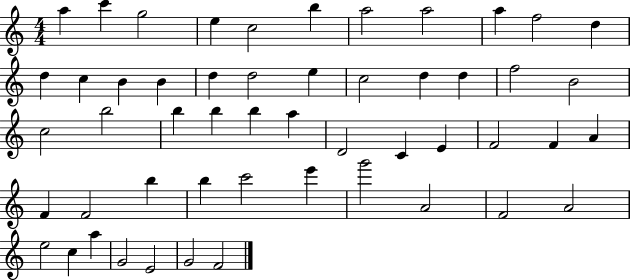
{
  \clef treble
  \numericTimeSignature
  \time 4/4
  \key c \major
  a''4 c'''4 g''2 | e''4 c''2 b''4 | a''2 a''2 | a''4 f''2 d''4 | \break d''4 c''4 b'4 b'4 | d''4 d''2 e''4 | c''2 d''4 d''4 | f''2 b'2 | \break c''2 b''2 | b''4 b''4 b''4 a''4 | d'2 c'4 e'4 | f'2 f'4 a'4 | \break f'4 f'2 b''4 | b''4 c'''2 e'''4 | g'''2 a'2 | f'2 a'2 | \break e''2 c''4 a''4 | g'2 e'2 | g'2 f'2 | \bar "|."
}